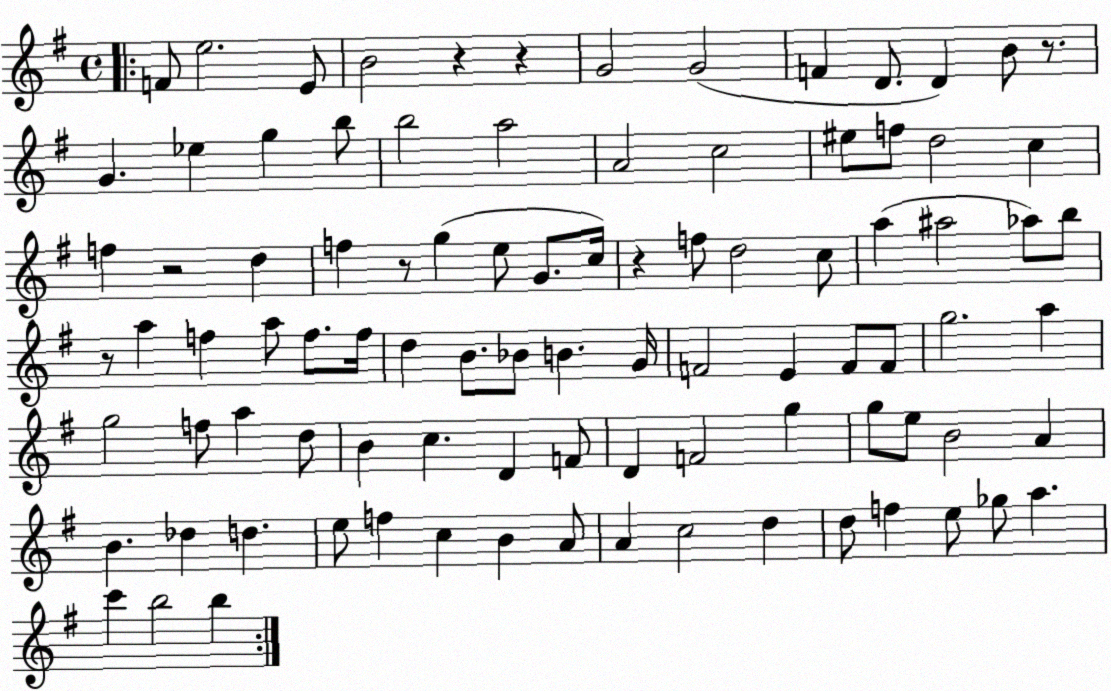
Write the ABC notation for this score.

X:1
T:
M:C
L:1/8
K:G
|: =F e6 E | B4 z2 z2 | G4 (G4 | =F2 D3/2 D2) B z3/2 |
G3 _e2 g2 b | b4 a4 | A4 c4 | ^e =f d4 c2 |
=f2 z4 d2 | =f2 z (g2 e G3/2 c/2) | z2 =f d4 c | (a2 ^a4 _a) b |
z a2 =f2 a =f3/2 =f/2 | d2 B3/2 _B =B3 G/2 | =F4 E2 =F =F | g6 a2 |
g4 =f a2 d | B2 c3 D2 =F | D2 =F4 g2 | g e B4 A2 |
B3 _d2 =d3 | e =f2 c2 B2 A | A2 c4 d2 | d =f2 e _g a3 |
c'2 b4 b2 :|